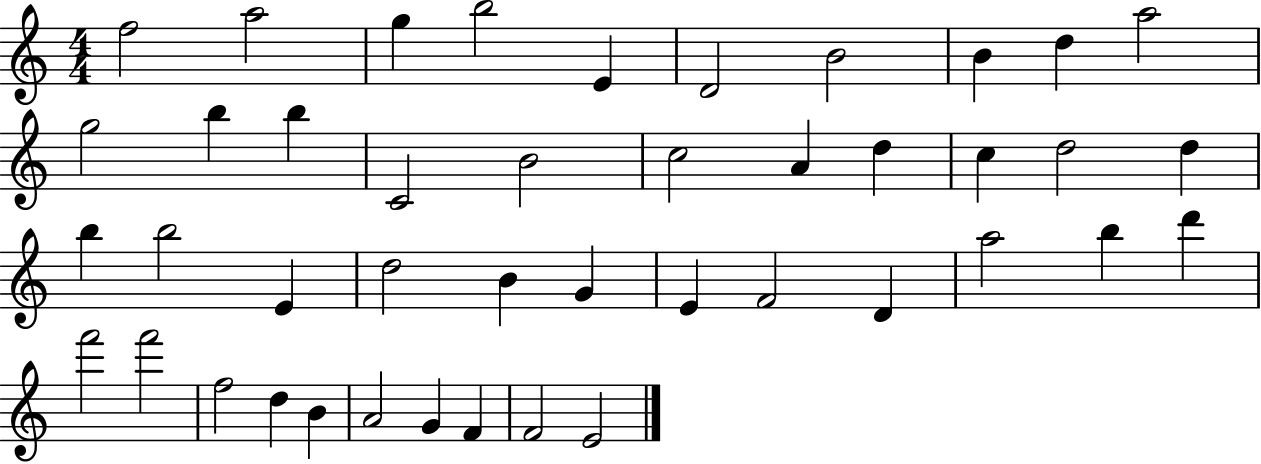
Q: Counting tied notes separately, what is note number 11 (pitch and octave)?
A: G5